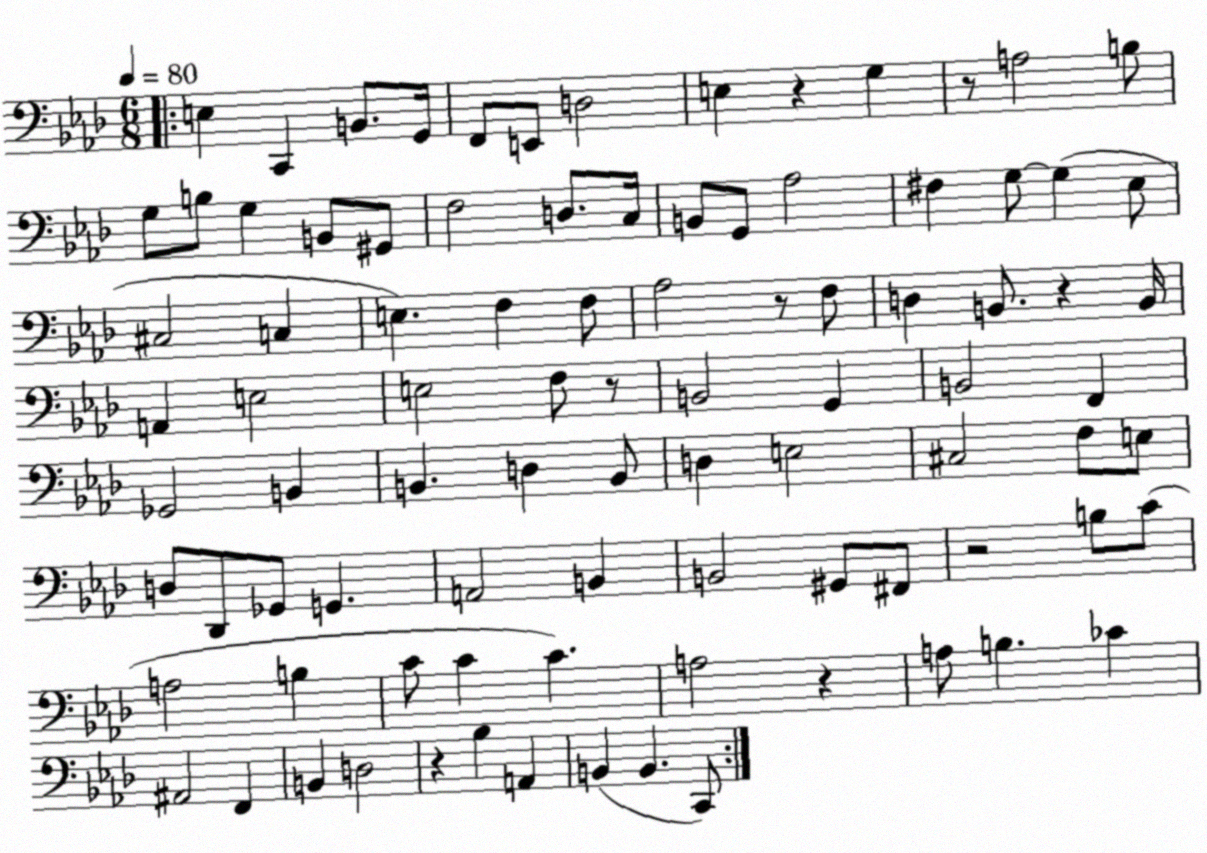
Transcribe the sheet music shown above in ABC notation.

X:1
T:
M:6/8
L:1/8
Q:1/4=80
K:Ab clef=bass
|: =E,2 C,,2 =B,,3/2 G,,/2 | F,, =E,, =D,4 | =E,2 z2 G,2 | z =A,4 =B, |
G, =B, G,2 =B,, ^G,, | F,4 =D,3/2 C,/2 | =B,, G,, A,4 | ^F,2 G,- (G,2 E, |
^C,4 =C,2 | =E,3) F,2 F, | A,4 z F, | =D,2 =B,,3/2 z2 =B,,/2 |
=A,,2 =E,4 | =E,4 F, z | =B,,4 G,,2 | =B,,4 F,,2 |
_G,,4 =B,,2 | =B,,3 =D,2 =B,, | =D,2 =E,4 | ^C,4 F, =E, |
=D, _D,, _G,, =G,,3 | =A,,4 =B,,2 | =B,,4 ^G,, ^F,, | z4 =B, (C |
=A,4 =B,2 | C C2 C3) | =A,4 z2 | =A, =B,3 _C2 |
^A,,4 F,,2 | =B,,2 =D,4 | z2 B,2 =A,,2 | (=B,,2 =B,,3 C,,) :|